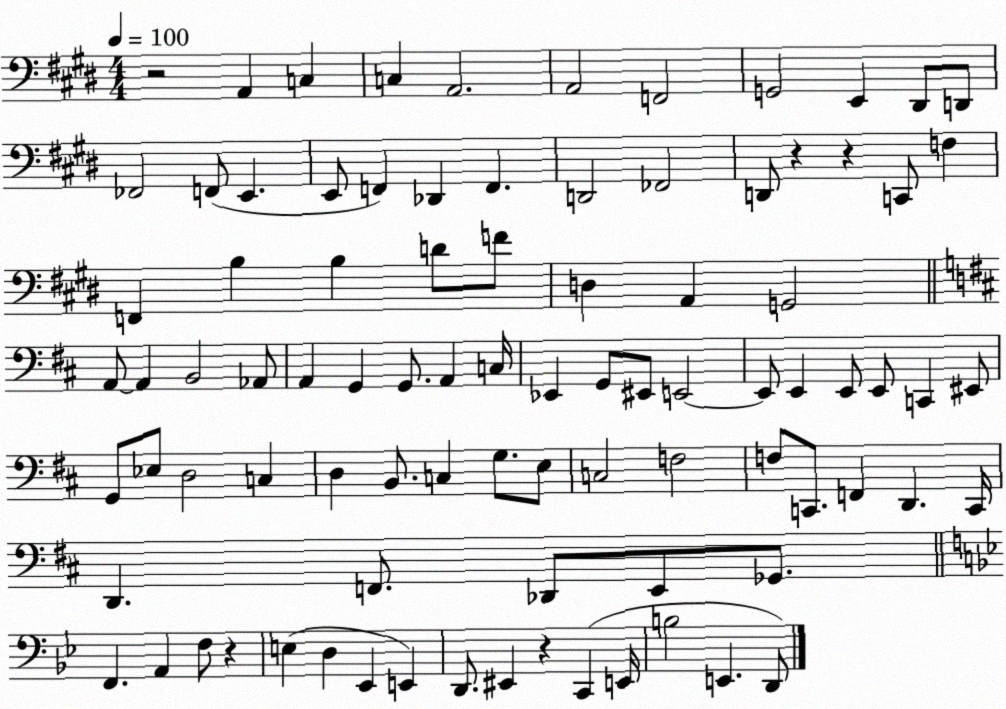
X:1
T:
M:4/4
L:1/8
Q:1/4=100
K:E clef=bass
z4 A,,2 =C,2 | =C,2 A,,6 | A,,4 =F,,4 | =G,,4 E,,2 D,, =D,, |
_F,,4 (=F,, E,,3 | E,, =F,,2) _D,,2 =F,,3 | =D,,4 _F,,4 | =D,, z2 z2 =C,, =F,2 |
=F,,2 B,2 B,2 =D =F | =D,2 A,,2 =G,,4 ||
K:D clef=bass
A,,- A,,2 B,,4 _A,, | A,,2 G,,2 G,,3/2 A,,2 =C,/2 | _E,,2 G,, ^E,, =E,,4- | E,, E,,2 E,, E,, =C,,2 ^E,, |
G,, _E, D,4 =C,2 | D,2 B,,3/2 =C,2 G,3/2 E, | =C,4 =F,4 | =F, =C,,3/2 =F,,2 D,,3 =C,,/2 |
D,,3 =F,,3/2 _D,, E,, _G,,3/2 ||
K:Bb clef=bass
F,,3 A,,2 F, z2 | (=E,2 D,2 _E,,2 =E,,2) | D,,3/2 ^E,,2 z2 (C,,2 =E,,/2 | =B,4 =E,,3 D,,) |]